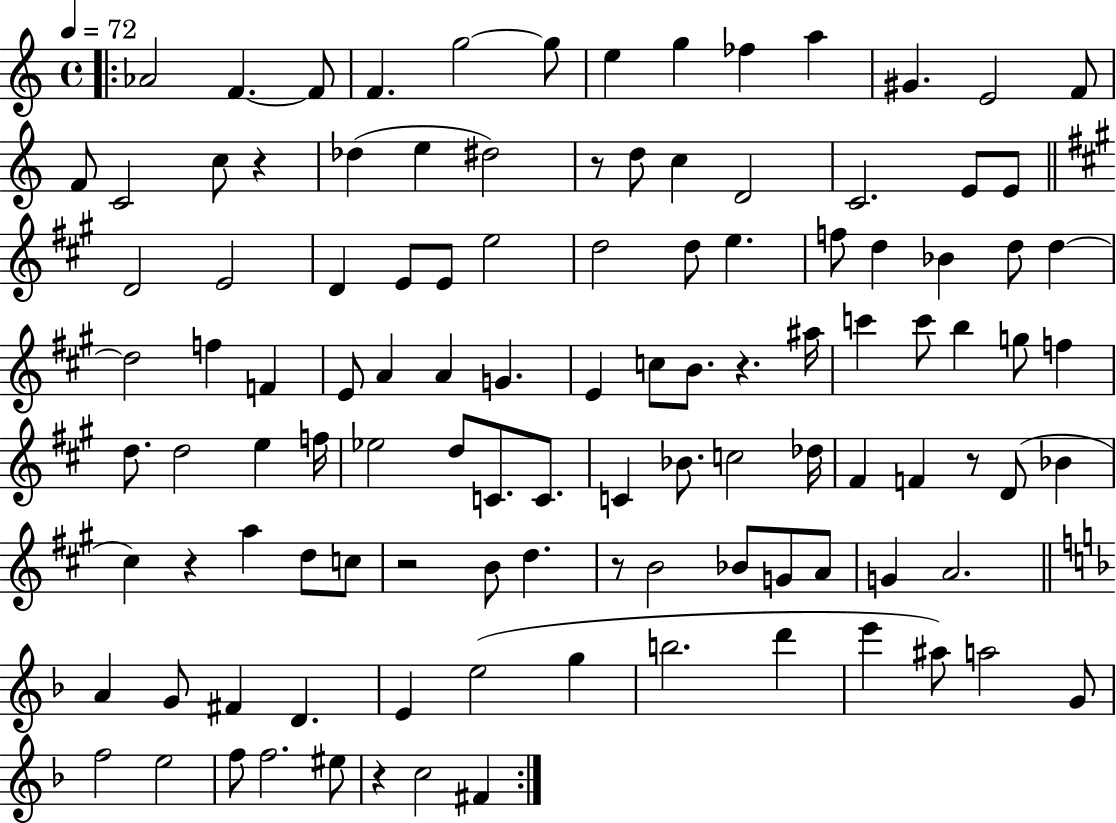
X:1
T:
M:C
L:1/8
Q:1/4=72
K:C
|: _A4 F3- F | F3 g4- g | e2 g2 _f2 a2 | ^G3 E4 F |
F C4 c z2 | (_d2 e2 ^d4) | z d c2 D4 | C6 E E ||
K:A
D4 E4 | D2 E E e4 | d4 d e3 | =f d2 _B2 d d2- |
d4 =f2 =F2 | E A2 A2 =G3 | E2 =c B3/2 z3 ^a/2 | =c'2 =c' b2 =g =f2 |
d3/2 d4 e2 =f/2 | _e4 d =C3/2 =C3/2 | =C2 _B3/2 =c4 _d/2 | F2 =F2 z (D _B2 |
c2) z2 a2 d =c | z4 B d3 | z B4 _B =G A | =G2 A6 ||
K:F
A2 G ^F2 D3 | E2 (e4 g2 | =b6 d'2 | e'2 ^a) =a4 G |
f4 e4 | f f6 ^e | z2 c4 ^F2 :|